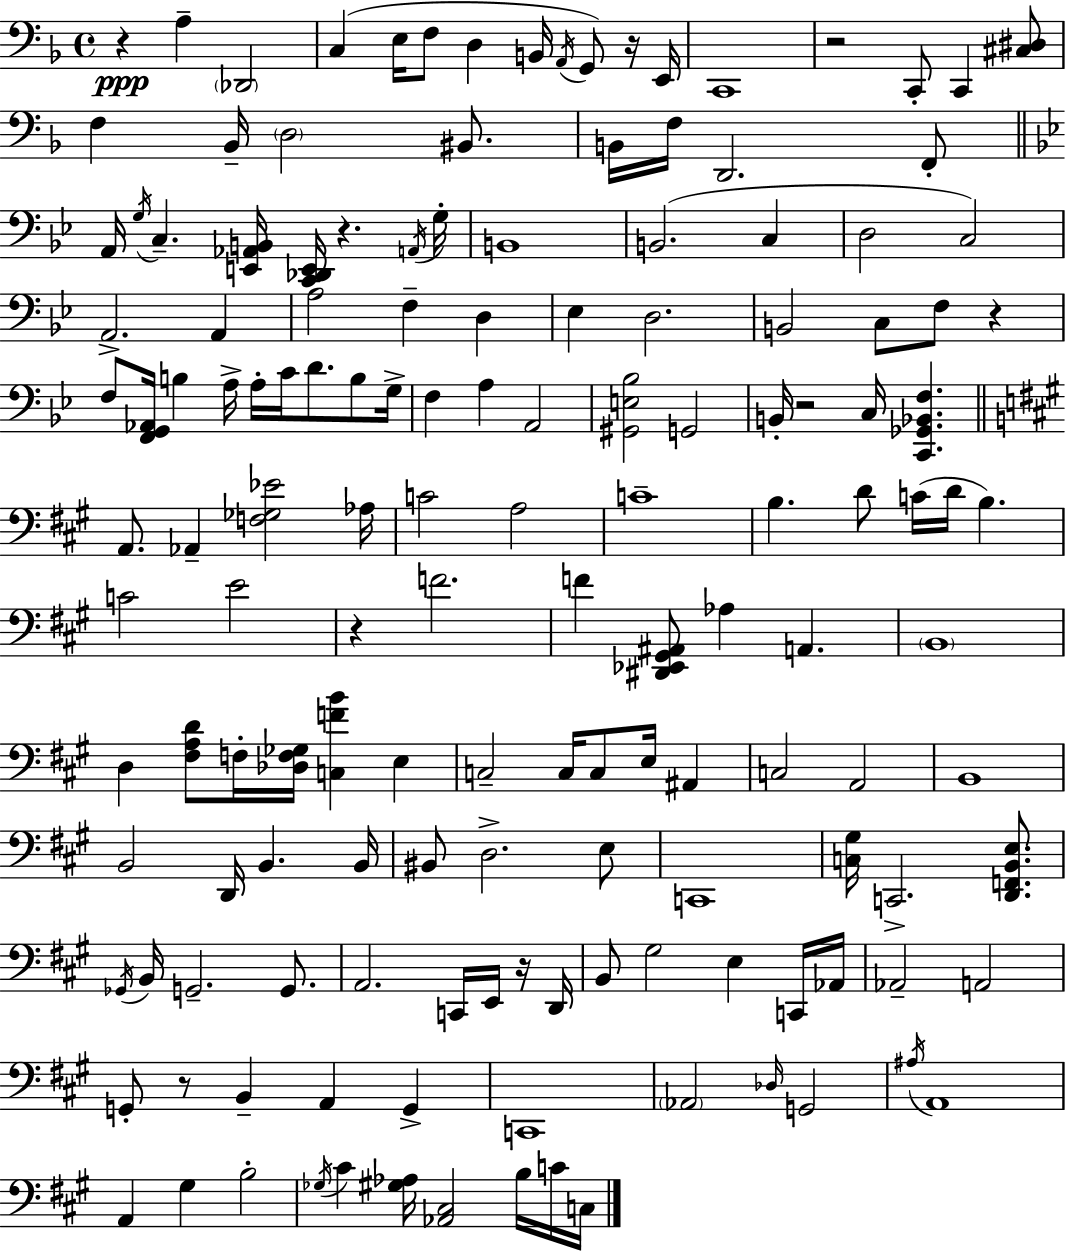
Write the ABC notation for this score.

X:1
T:
M:C
L:1/8
K:Dm clef=bass
!ppp!z2 !tenuto!A,2 _D,,4 | (C,2 E,/2 F, D,2 =B,,/2 {/A,,/2} G,,) z/2 E,,/2 | C,,8 | z4 .C,, C,,2 [^C,^D,] |
F,2 !tenuto!B,,/2 D,4 ^B,,3/2 | =B,,/2 F,/2 D,,6 .F,, ||
K:Gm clef=bass
A,,/2 {/G,/2} !tenuto!C,3 [=E,,_A,,=B,,]/2 [C,,_D,,=E,,]/2 z3 {/=A,,/2} .G,/2 | =B,,8 | (=B,,6 C,2 | D,4 C,4) |
!accent!A,,6 A,,2 | A,4 !tenuto!F,2 D,2 | E,2 D,6 | =B,,4 C, F, z2 |
F, [F,,G,,_A,,]/2 =B,2 !accent!=A,/2 .=A,/2 C/2 D3/2 =B, !accent!G,/2 | F,2 A,2 A,,4 | [^G,,=E,B,]4 =G,,4 | .=B,,/2 z4 C,/2 [C,,_G,,_B,,F,]3 ||
K:A clef=bass
A,,3/2 !tenuto!_A,,2 [=F,_G,_E]4 _A,/2 | =C4 A,4 | !tenuto!=C8 | B,3 D (=C/2 D/2 B,3) |
=C4 E4 | z2 =F6 | =F2 [^D,,_E,,G,,^A,,] _A,2 =A,,3 | B,,8 |
D,2 [F,A,D] .=F,/2 [_D,=F,_G,]/2 [=C,=FB]2 E,2 | !tenuto!=C,4 =C,/2 =C, E,/2 ^A,,2 | =C,4 A,,4 | B,,8 |
B,,4 D,,/2 B,,3 B,,/2 | ^B,, !accent!D,6 E, | =C,,8 | [=C,G,]/2 !accent!=C,,6 [D,,=F,,B,,E,]3/2 |
{/_G,,/2} B,,/2 !tenuto!=G,,6 =G,,3/2 | A,,6 =C,,/2 E,,/2 z/2 D,,/2 | B,, G,4 E,2 =C,,/2 _A,,/2 | !tenuto!_A,,4 =A,,4 |
.=G,, z !tenuto!B,,2 A,,2 !accent!=G,,2 | =C,,8 | _A,,4 {_D,/2} =G,,4 | {/^A,/2} =A,,8 |
A,,2 G,2 .B,4 | {/_G,/2} C2 [^G,_A,]/2 [_A,,C,]4 B,/2 =C/2 =C,/2 |]